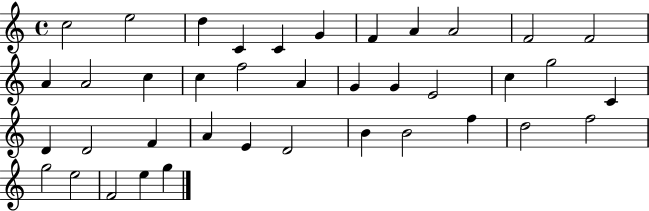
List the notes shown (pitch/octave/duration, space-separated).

C5/h E5/h D5/q C4/q C4/q G4/q F4/q A4/q A4/h F4/h F4/h A4/q A4/h C5/q C5/q F5/h A4/q G4/q G4/q E4/h C5/q G5/h C4/q D4/q D4/h F4/q A4/q E4/q D4/h B4/q B4/h F5/q D5/h F5/h G5/h E5/h F4/h E5/q G5/q